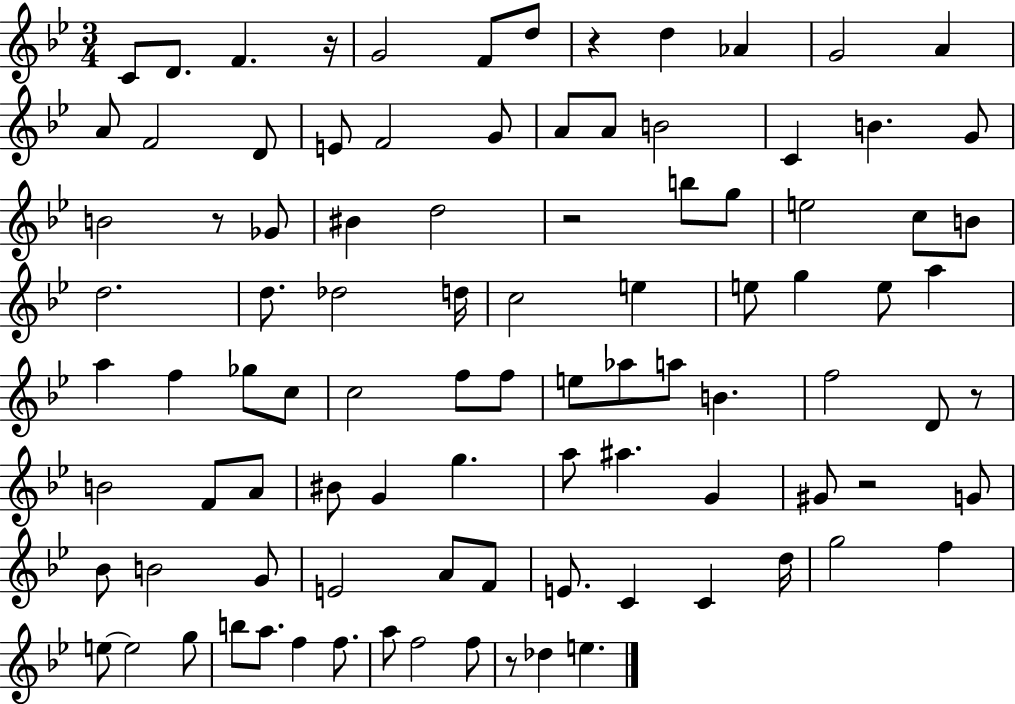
C4/e D4/e. F4/q. R/s G4/h F4/e D5/e R/q D5/q Ab4/q G4/h A4/q A4/e F4/h D4/e E4/e F4/h G4/e A4/e A4/e B4/h C4/q B4/q. G4/e B4/h R/e Gb4/e B#4/q D5/h R/h B5/e G5/e E5/h C5/e B4/e D5/h. D5/e. Db5/h D5/s C5/h E5/q E5/e G5/q E5/e A5/q A5/q F5/q Gb5/e C5/e C5/h F5/e F5/e E5/e Ab5/e A5/e B4/q. F5/h D4/e R/e B4/h F4/e A4/e B#4/e G4/q G5/q. A5/e A#5/q. G4/q G#4/e R/h G4/e Bb4/e B4/h G4/e E4/h A4/e F4/e E4/e. C4/q C4/q D5/s G5/h F5/q E5/e E5/h G5/e B5/e A5/e. F5/q F5/e. A5/e F5/h F5/e R/e Db5/q E5/q.